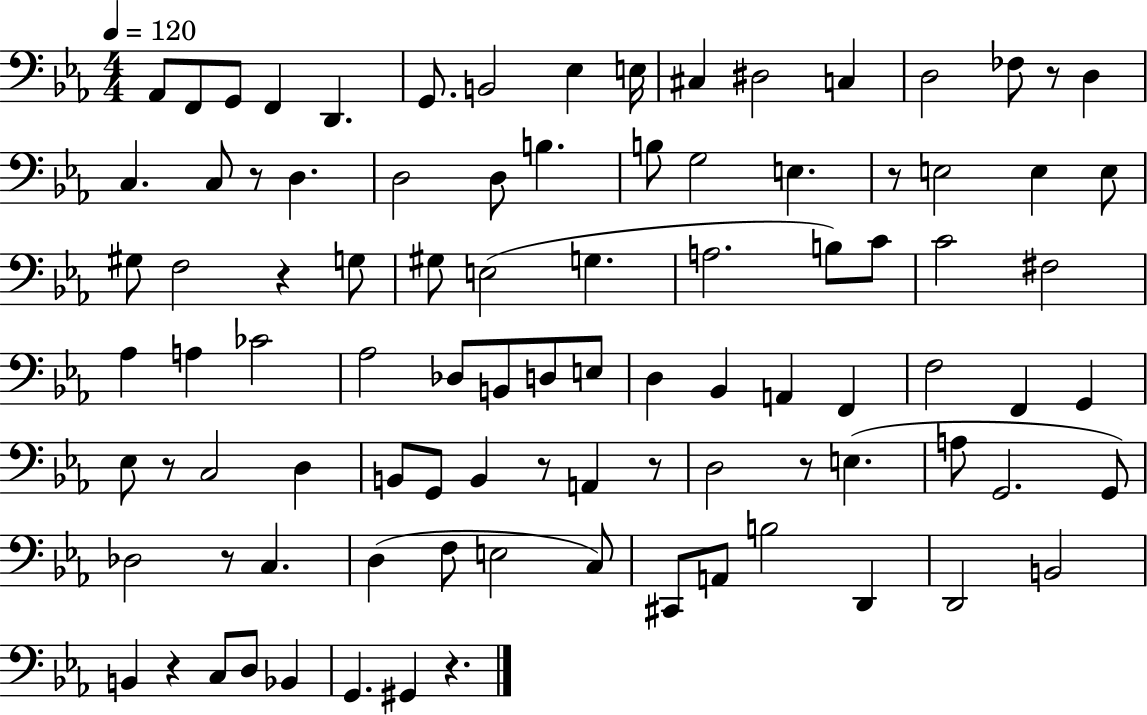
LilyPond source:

{
  \clef bass
  \numericTimeSignature
  \time 4/4
  \key ees \major
  \tempo 4 = 120
  aes,8 f,8 g,8 f,4 d,4. | g,8. b,2 ees4 e16 | cis4 dis2 c4 | d2 fes8 r8 d4 | \break c4. c8 r8 d4. | d2 d8 b4. | b8 g2 e4. | r8 e2 e4 e8 | \break gis8 f2 r4 g8 | gis8 e2( g4. | a2. b8) c'8 | c'2 fis2 | \break aes4 a4 ces'2 | aes2 des8 b,8 d8 e8 | d4 bes,4 a,4 f,4 | f2 f,4 g,4 | \break ees8 r8 c2 d4 | b,8 g,8 b,4 r8 a,4 r8 | d2 r8 e4.( | a8 g,2. g,8) | \break des2 r8 c4. | d4( f8 e2 c8) | cis,8 a,8 b2 d,4 | d,2 b,2 | \break b,4 r4 c8 d8 bes,4 | g,4. gis,4 r4. | \bar "|."
}